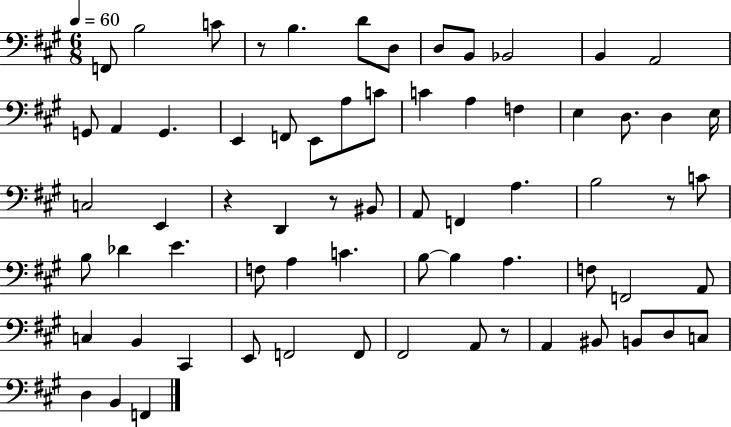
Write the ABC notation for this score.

X:1
T:
M:6/8
L:1/8
Q:1/4=60
K:A clef=bass
=F,, B,4 =C | z B,3 D D, | D, B,, _B,,4 | B,,2 A,,4 |
=G,, A,,2 =G,,3 | E,,2 =F,, E,, A, =C | =C2 A,2 =F,2 | E,2 D,3/2 D,2 E,/2 |
=C,4 E,,2 | z2 D,,2 z ^B,, | A,, =F,,2 A,3 | B,4 z =C |
B, _D2 E3 | =F, A,2 =C3 | B,- B,2 A,3 | =F, =F,,4 A,, |
=C,2 B,,2 ^C,,2 | E,, =F,,4 =F,, | F,,4 A,, z | A,,2 ^B,, =B,, D, =C, |
D,2 B,,2 =F,,2 |]